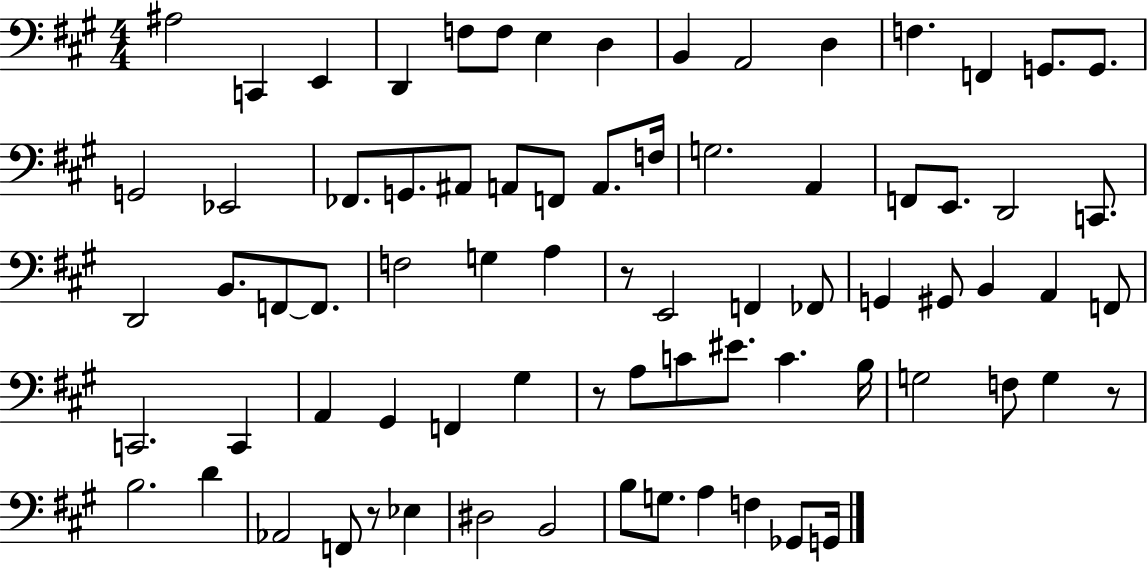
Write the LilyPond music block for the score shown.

{
  \clef bass
  \numericTimeSignature
  \time 4/4
  \key a \major
  ais2 c,4 e,4 | d,4 f8 f8 e4 d4 | b,4 a,2 d4 | f4. f,4 g,8. g,8. | \break g,2 ees,2 | fes,8. g,8. ais,8 a,8 f,8 a,8. f16 | g2. a,4 | f,8 e,8. d,2 c,8. | \break d,2 b,8. f,8~ f,8. | f2 g4 a4 | r8 e,2 f,4 fes,8 | g,4 gis,8 b,4 a,4 f,8 | \break c,2. c,4 | a,4 gis,4 f,4 gis4 | r8 a8 c'8 eis'8. c'4. b16 | g2 f8 g4 r8 | \break b2. d'4 | aes,2 f,8 r8 ees4 | dis2 b,2 | b8 g8. a4 f4 ges,8 g,16 | \break \bar "|."
}